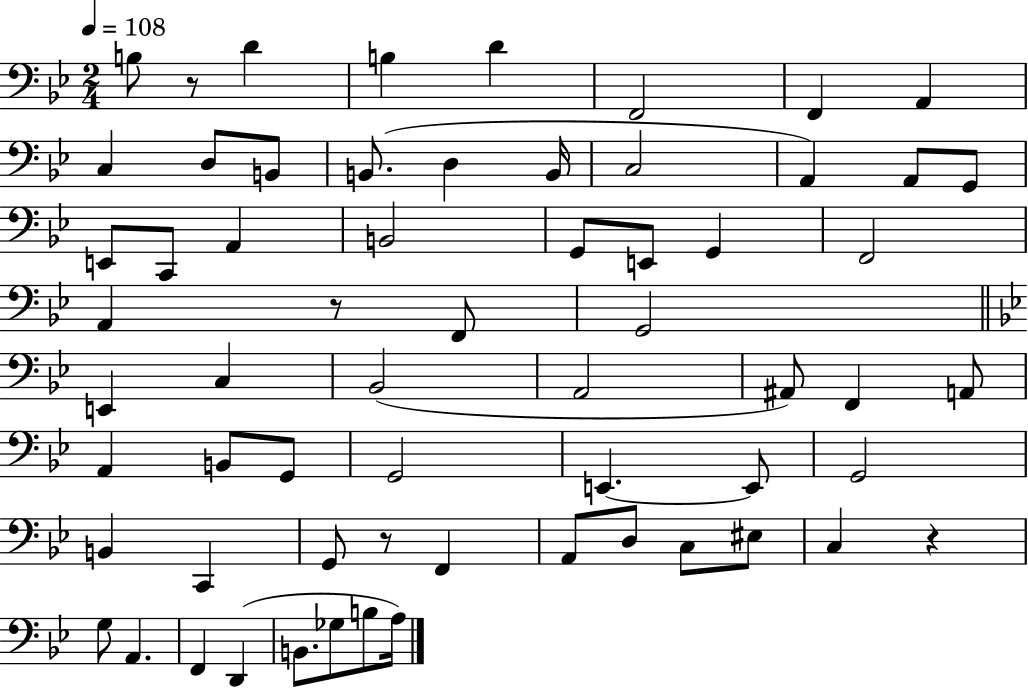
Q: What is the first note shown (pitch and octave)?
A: B3